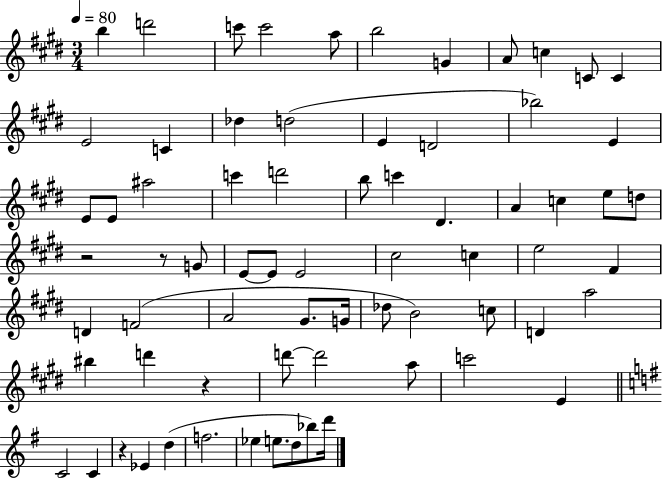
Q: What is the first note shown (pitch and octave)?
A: B5